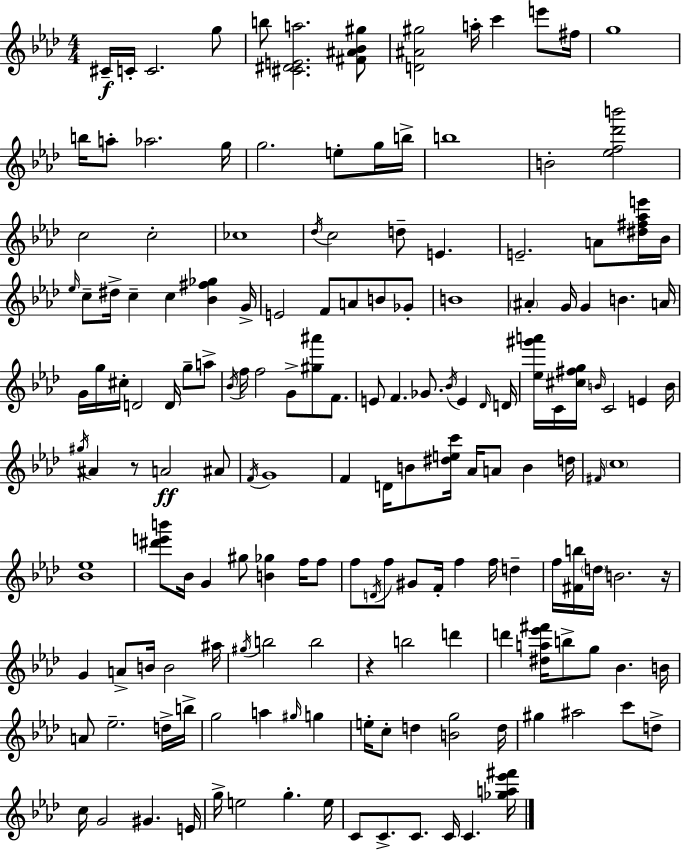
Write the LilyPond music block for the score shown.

{
  \clef treble
  \numericTimeSignature
  \time 4/4
  \key aes \major
  cis'16--\f c'16-. c'2. g''8 | b''8 <cis' dis' e' a''>2. <fis' ais' bes' gis''>8 | <d' ais' gis''>2 a''16-. c'''4 e'''8 fis''16 | g''1 | \break b''16 a''8-. aes''2. g''16 | g''2. e''8-. g''16 b''16-> | b''1 | b'2-. <ees'' f'' des''' b'''>2 | \break c''2 c''2-. | ces''1 | \acciaccatura { des''16 } c''2 d''8-- e'4. | e'2.-- a'8 <dis'' fis'' aes'' e'''>16 bes'16 | \break \grace { ees''16 } c''8-- dis''16-> c''4-- c''4 <bes' fis'' ges''>4 g'16-> | e'2 f'8 a'8 b'8 ges'8-. | b'1 | \parenthesize ais'4-. g'16 g'4 b'4. a'16 | \break g'16 g''16 cis''16-. d'2 d'16 g''8-- a''8-> | \acciaccatura { bes'16 } f''16 f''2 g'8-> <gis'' ais'''>8 f'8. | e'8 f'4. ges'8. \acciaccatura { bes'16 } e'4 \grace { des'16 } d'16 | <ees'' gis''' a'''>16 c'16 <cis'' fis'' g''>16 \grace { b'16 } c'2 e'4 b'16 | \break \acciaccatura { gis''16 } ais'4 r8 a'2\ff ais'8 | \acciaccatura { f'16 } g'1 | f'4 d'16 b'8 <dis'' e'' c'''>16 aes'16 a'8 b'4 d''16 | \grace { fis'16 } \parenthesize c''1 | \break <bes' ees''>1 | <dis''' e''' b'''>8 bes'16 g'4 gis''8 <b' ges''>4 f''16 f''8 | f''8 \acciaccatura { d'16 } f''8 gis'8 f'16-. f''4 f''16 d''4-- | f''16 <fis' b''>16 \parenthesize d''16 b'2. r16 | \break g'4 a'8-> b'16 b'2 ais''16 | \acciaccatura { gis''16 } b''2 b''2 | r4 b''2 d'''4 | d'''4 <dis'' a'' ees''' fis'''>16 b''8-> g''8 bes'4. b'16 | \break a'8 ees''2.-- d''16-> b''16-> | g''2 a''4 \grace { gis''16 } g''4 | e''16-. c''8-. d''4 <b' g''>2 d''16 | gis''4 ais''2 c'''8 d''8-> | \break c''16 g'2 gis'4. e'16 | g''16-> e''2 g''4.-. e''16 | c'8 c'8.-> c'8. c'16 c'4. <ges'' a'' ees''' fis'''>16 | \bar "|."
}